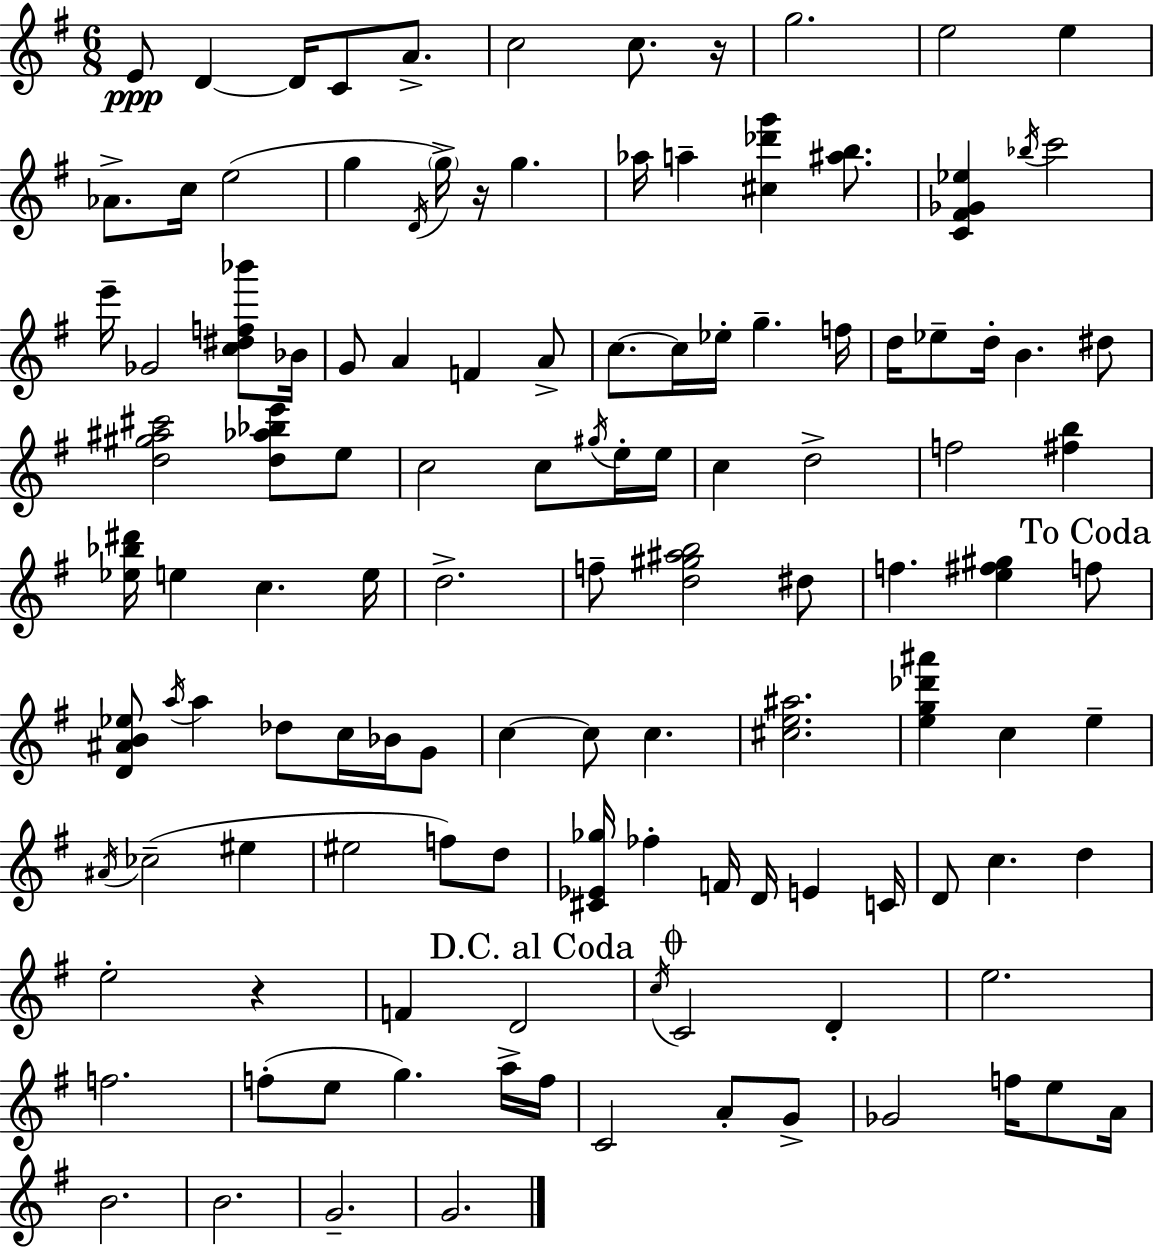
X:1
T:
M:6/8
L:1/8
K:G
!ppp!E D2- D/2 C !accent!A3/2 | c4 c3/2 z/2 | g6 | e4 e2 |
!accent!_A3/2 c/2 (e4 | g2 {/D/2} !accent!g/2) z/2 g3 | _a/2 !tenuto!=a2 [^c_d'g']2 [^ab]3/2 | [CF_G_e]2 {/_b/2} c'4 |
!tenuto!e'/2 _G4 [c^d=f_b'] _B/2 | G A2 =F2 !accent!A | c3/2- c/2 ._e/2 !tenuto!g3 =f/2 | d/2 !tenuto!_e .d/2 B3 ^d |
[d^g^a^c']4 [d_a_be'] e | c4 c {/^g/2} .e/2 e/2 | c2 !accent!d4 | =f4 [^fb]2 |
[_e_b^d']/2 =e2 c3 =e/2 | !accent!d6 | !tenuto!=f [d^g^ab]4 ^d | =f3 [e^f^g]2 =f "^To Coda"|
[D^AB_e] {/=a/2} =a2 _d c/2 _B/2 G | c2- c c3 | [^ce^a]6 | [eg_d'^a']2 c2 !tenuto!e2 |
{/^A/2} (!tenuto!_c4 ^e2 | ^e4 =f) d | [^C_E_g]/2 ._f2 =F/2 D/2 =E2 =C/2 | D c3 d2 |
.e4 z2 | =F2 D4 "^D.C. al Coda"| {/c/2} !coda!C4 .D2 | e6 |
=f6 | (.=f e g3) !accent!a/2 =f/2 | C4 .A !accent!G | _G4 =f/2 e A/2 |
B6 | B6 | !tenuto!G6 | G6 |]